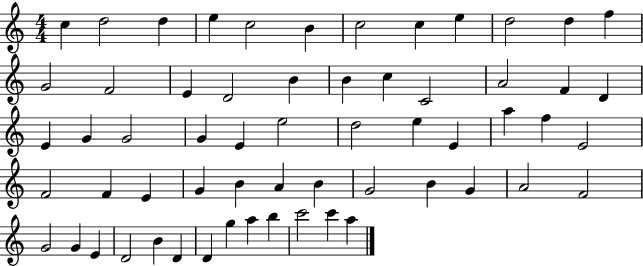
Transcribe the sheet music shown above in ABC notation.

X:1
T:
M:4/4
L:1/8
K:C
c2 d4 d2 | e2 c4 B2 | c4 c2 e2 | d4 d2 f2 |
G4 F4 | E2 D4 B2 | B2 c2 C4 | A4 F2 D2 |
E2 G2 G4 | G2 E2 e4 | d4 e2 E2 | a2 f2 E4 |
F4 F2 E2 | G2 B2 A2 B2 | G4 B2 G2 | A4 F4 |
G4 G2 E2 | D4 B2 D2 | D2 g2 a2 b2 | c'4 c'2 a2 |]